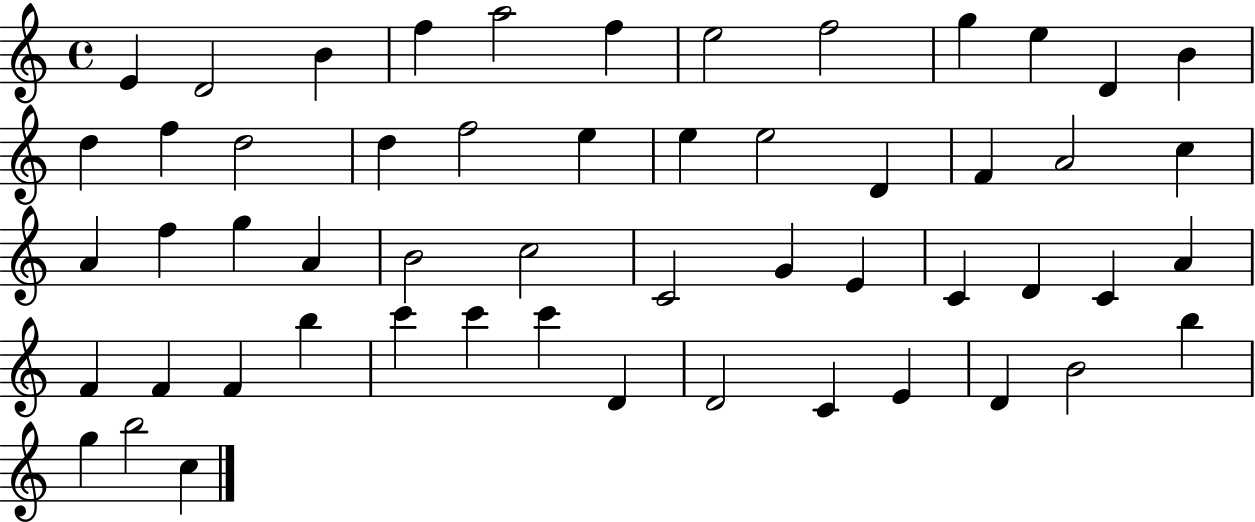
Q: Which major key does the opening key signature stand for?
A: C major